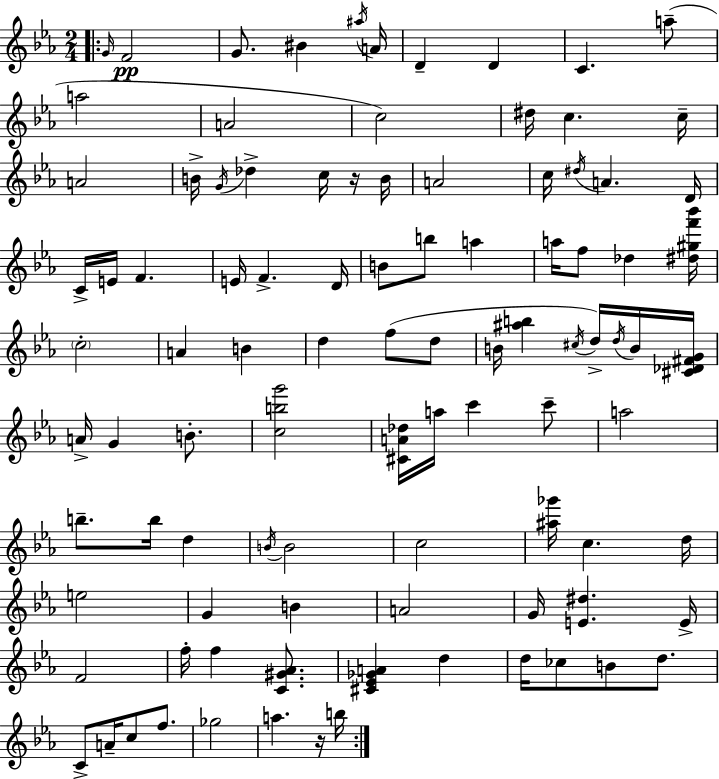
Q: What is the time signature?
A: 2/4